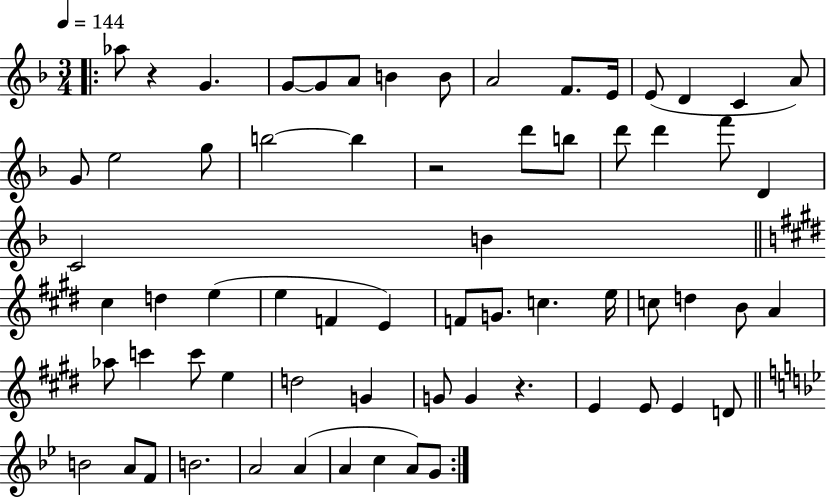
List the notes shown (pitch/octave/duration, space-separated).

Ab5/e R/q G4/q. G4/e G4/e A4/e B4/q B4/e A4/h F4/e. E4/s E4/e D4/q C4/q A4/e G4/e E5/h G5/e B5/h B5/q R/h D6/e B5/e D6/e D6/q F6/e D4/q C4/h B4/q C#5/q D5/q E5/q E5/q F4/q E4/q F4/e G4/e. C5/q. E5/s C5/e D5/q B4/e A4/q Ab5/e C6/q C6/e E5/q D5/h G4/q G4/e G4/q R/q. E4/q E4/e E4/q D4/e B4/h A4/e F4/e B4/h. A4/h A4/q A4/q C5/q A4/e G4/e